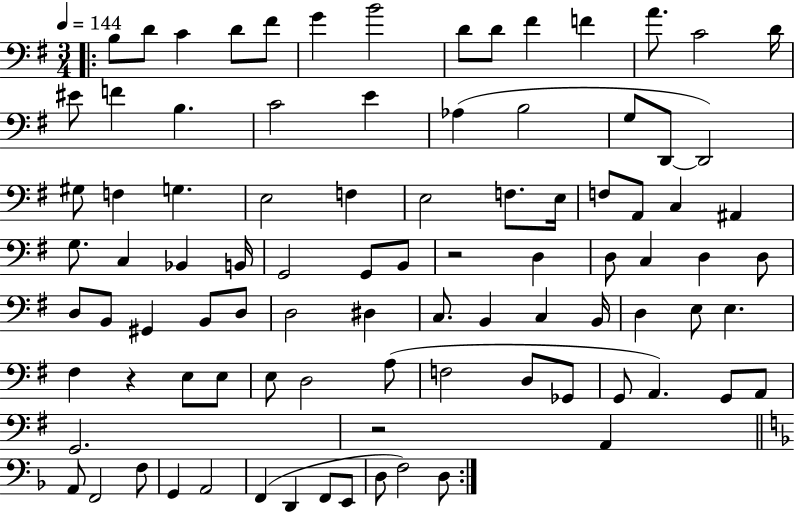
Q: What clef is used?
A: bass